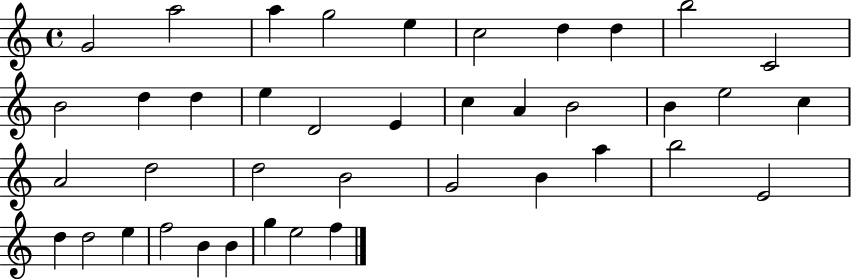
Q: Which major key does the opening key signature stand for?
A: C major